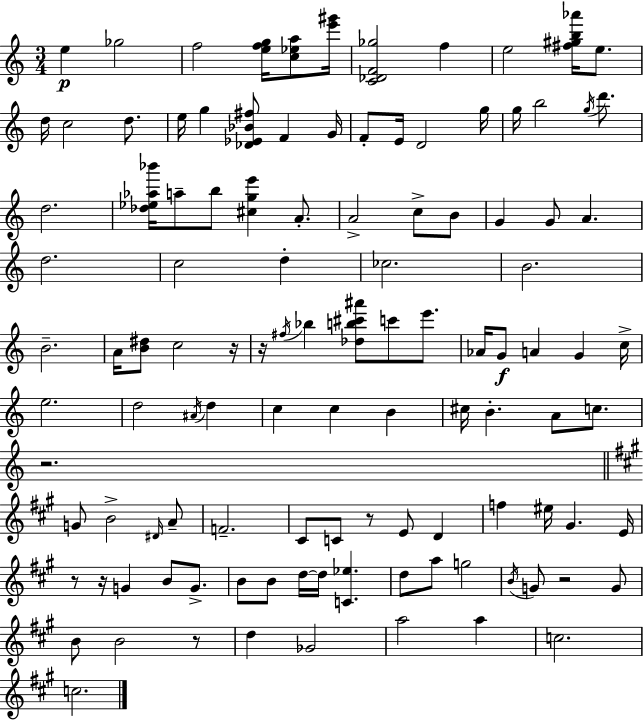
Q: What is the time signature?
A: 3/4